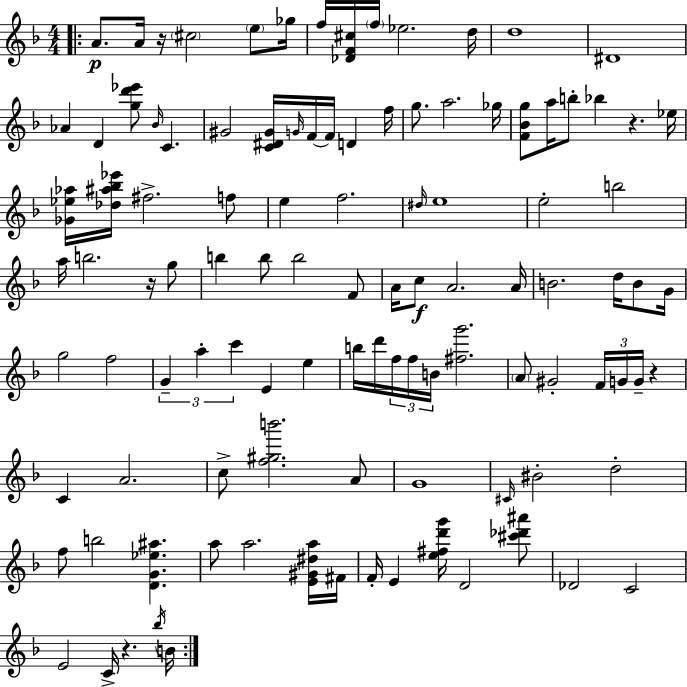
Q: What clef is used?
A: treble